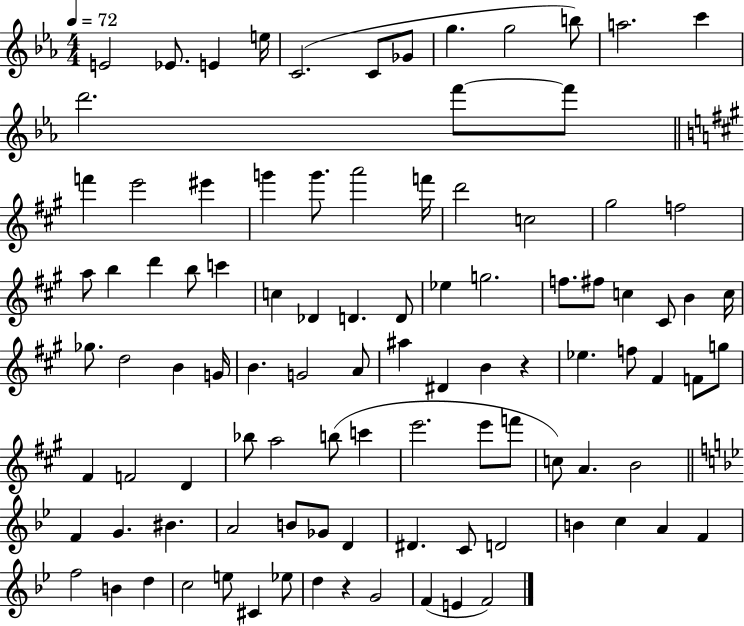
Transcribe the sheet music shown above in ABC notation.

X:1
T:
M:4/4
L:1/8
Q:1/4=72
K:Eb
=E4 _E3/2 =E2 =e/2 | (C6 C _G | g3 g4 =b) | =a6 c'2 |
d'6 f'- f' ||
K:A
=f'2 e'4 ^e'2 | =g'2 =g'3/2 a'4 =f'/2 | d'4 =c4 | g4 =f4 |
a b2 d'2 b =c'2 | =c2 _D2 =D3 =D | _e2 =g6 | =f3/2 ^f =c2 ^C B2 =c/2 |
_g3/2 d4 B2 =G/2 | B3 =G4 A | ^a2 ^D2 B2 z2 | _e3 =f ^F2 =F =g |
F2 =F4 D2 | _b a4 (=b =c'2 | e'6 e' =f' | =c) A3 B4 ||
K:Bb
F2 G3 ^B3 | A4 =B _G D2 | ^D3 C =D4 | =B2 c2 A2 F2 |
f4 =B2 d2 | c4 =e ^C2 _e | d2 z2 G4 | (F2 =E2 F4) |]